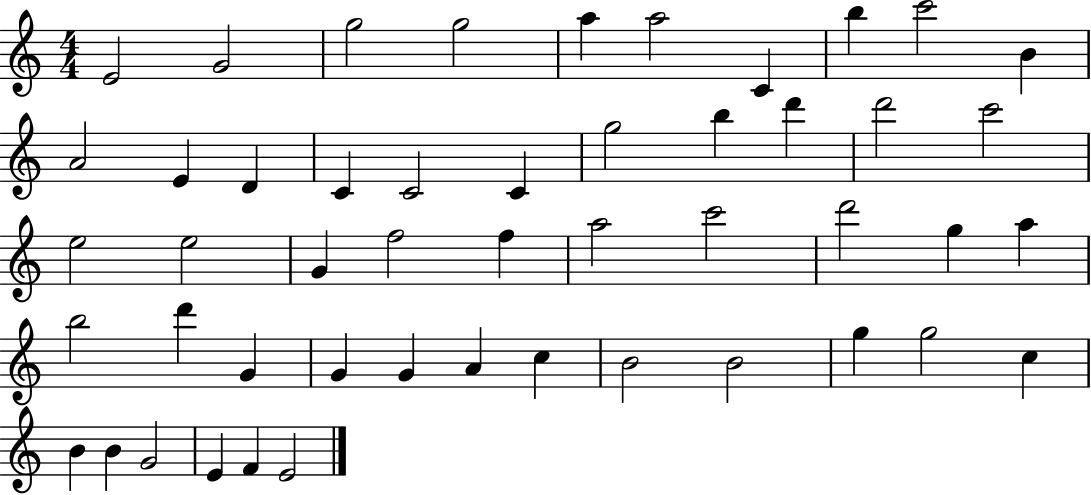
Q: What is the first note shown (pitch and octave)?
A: E4